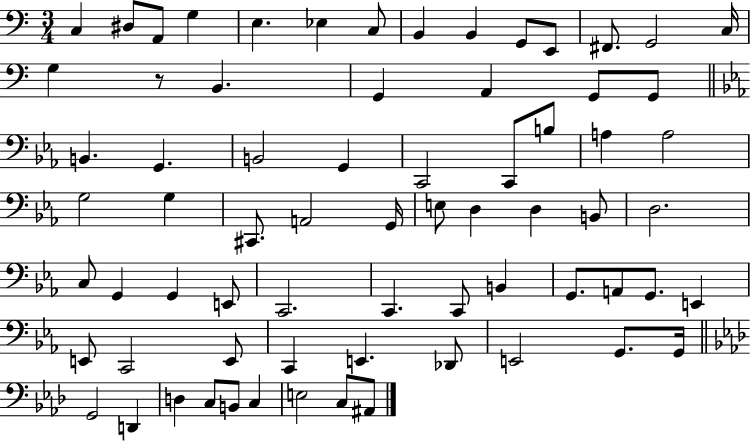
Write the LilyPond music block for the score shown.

{
  \clef bass
  \numericTimeSignature
  \time 3/4
  \key c \major
  c4 dis8 a,8 g4 | e4. ees4 c8 | b,4 b,4 g,8 e,8 | fis,8. g,2 c16 | \break g4 r8 b,4. | g,4 a,4 g,8 g,8 | \bar "||" \break \key c \minor b,4. g,4. | b,2 g,4 | c,2 c,8 b8 | a4 a2 | \break g2 g4 | cis,8. a,2 g,16 | e8 d4 d4 b,8 | d2. | \break c8 g,4 g,4 e,8 | c,2. | c,4. c,8 b,4 | g,8. a,8 g,8. e,4 | \break e,8 c,2 e,8 | c,4 e,4. des,8 | e,2 g,8. g,16 | \bar "||" \break \key aes \major g,2 d,4 | d4 c8 b,8 c4 | e2 c8 ais,8 | \bar "|."
}